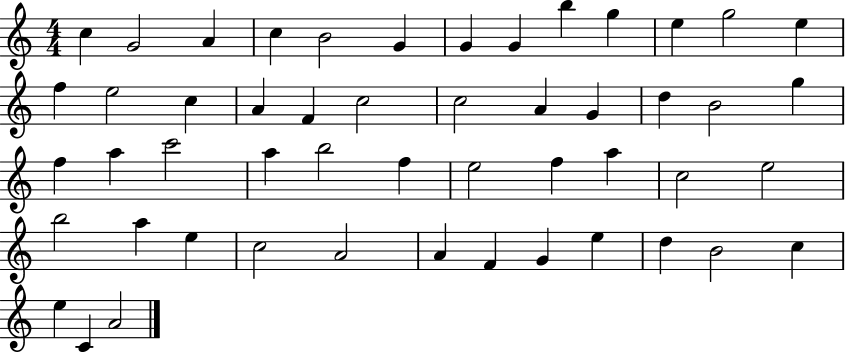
C5/q G4/h A4/q C5/q B4/h G4/q G4/q G4/q B5/q G5/q E5/q G5/h E5/q F5/q E5/h C5/q A4/q F4/q C5/h C5/h A4/q G4/q D5/q B4/h G5/q F5/q A5/q C6/h A5/q B5/h F5/q E5/h F5/q A5/q C5/h E5/h B5/h A5/q E5/q C5/h A4/h A4/q F4/q G4/q E5/q D5/q B4/h C5/q E5/q C4/q A4/h